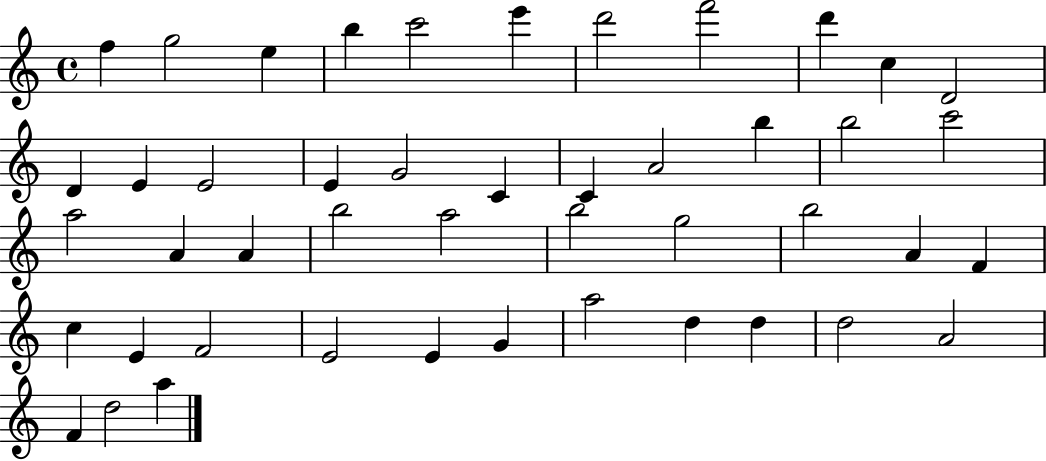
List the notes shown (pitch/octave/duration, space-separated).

F5/q G5/h E5/q B5/q C6/h E6/q D6/h F6/h D6/q C5/q D4/h D4/q E4/q E4/h E4/q G4/h C4/q C4/q A4/h B5/q B5/h C6/h A5/h A4/q A4/q B5/h A5/h B5/h G5/h B5/h A4/q F4/q C5/q E4/q F4/h E4/h E4/q G4/q A5/h D5/q D5/q D5/h A4/h F4/q D5/h A5/q